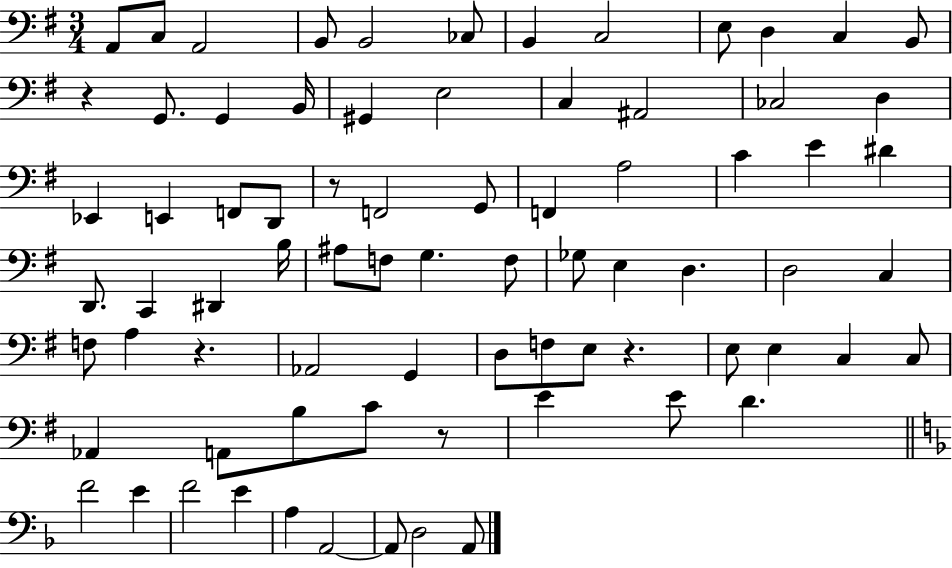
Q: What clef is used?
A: bass